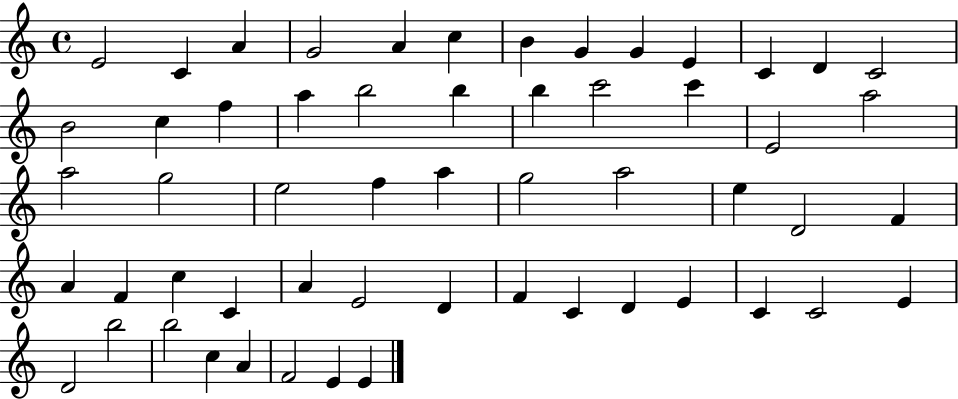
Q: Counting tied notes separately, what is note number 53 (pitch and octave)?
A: A4